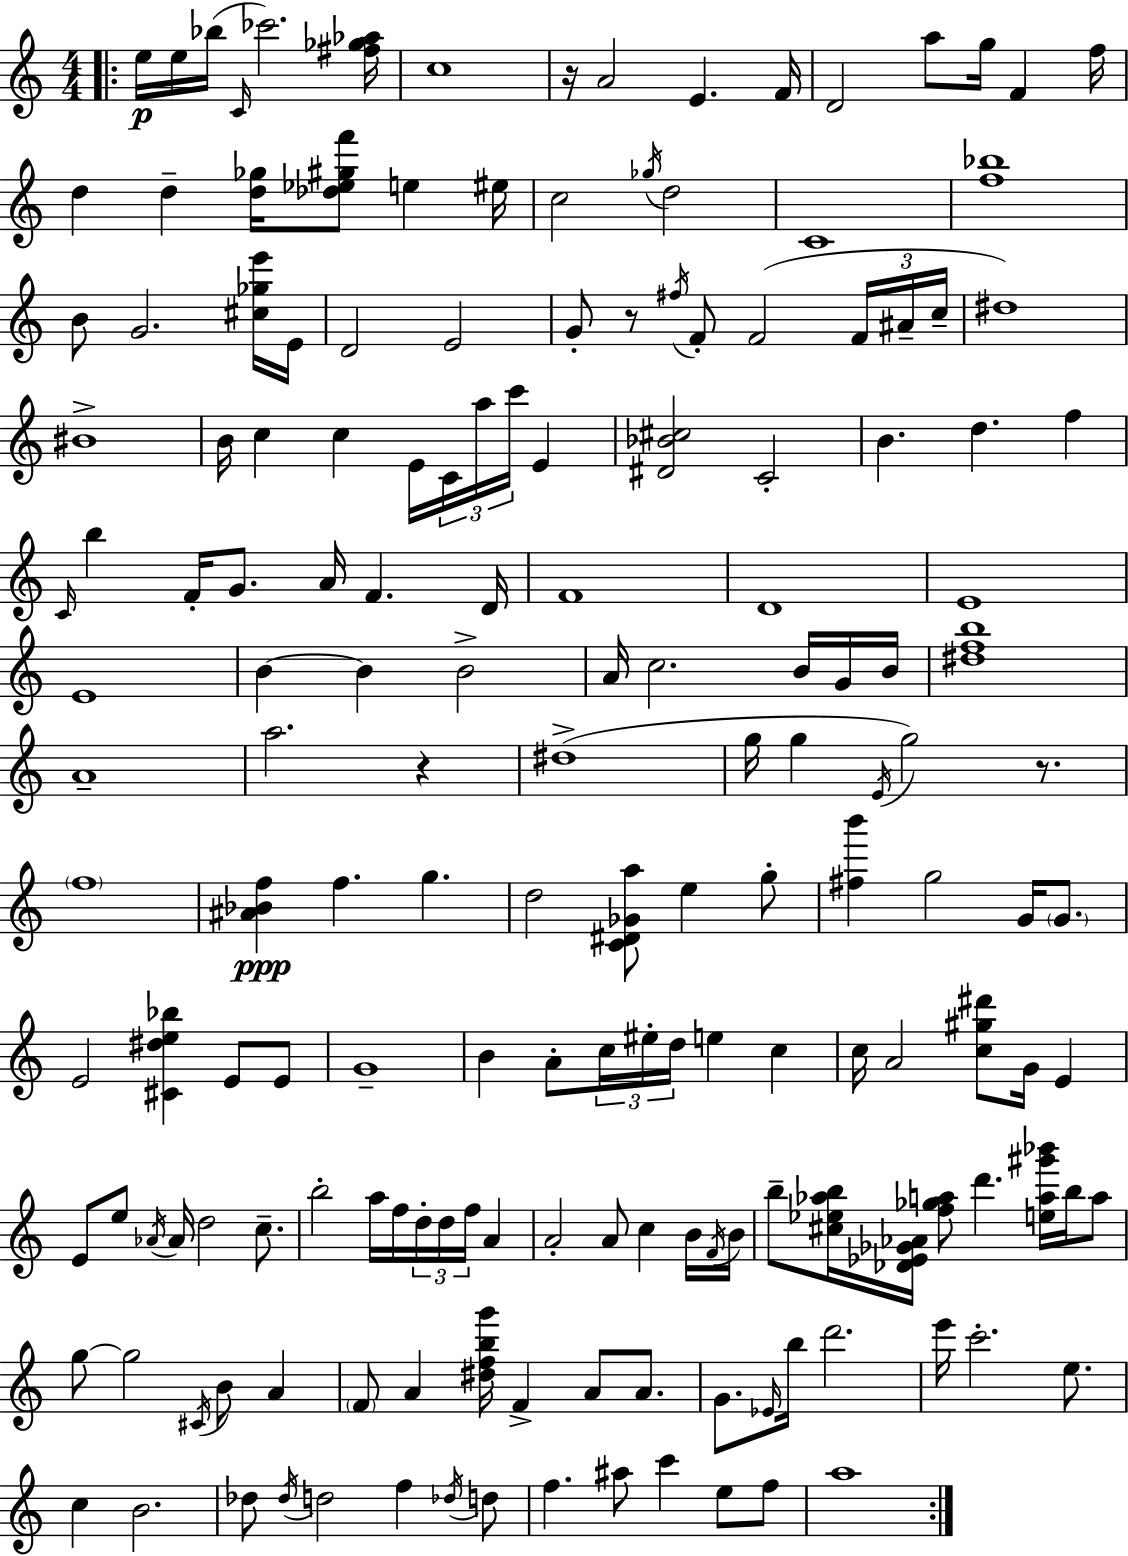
E5/s E5/s Bb5/s {C4/s} Cb6/h. [F#5,Gb5,Ab5]/s C5/w R/s A4/h E4/q. F4/s D4/h A5/e G5/s F4/q F5/s D5/q D5/q [D5,Gb5]/s [Db5,Eb5,G#5,F6]/e E5/q E#5/s C5/h {Gb5/s} D5/h C4/w [F5,Bb5]/w B4/e G4/h. [C#5,Gb5,E6]/s E4/s D4/h E4/h G4/e R/e {F#5/s} F4/e F4/h 3(F4/s A#4/s C5/s) D#5/w B#4/w B4/s C5/q C5/q E4/s 3(C4/s A5/s C6/s) E4/q [D#4,Bb4,C#5]/h C4/h B4/q. D5/q. F5/q {C4/s} B5/q F4/s G4/e. A4/s F4/q. D4/s F4/w D4/w E4/w E4/w B4/q B4/q B4/h A4/s C5/h. B4/s G4/s B4/s [D#5,F5,B5]/w A4/w A5/h. R/q D#5/w G5/s G5/q {E4/s} G5/h R/e. F5/w [A#4,Bb4,F5]/q F5/q. G5/q. D5/h [C4,D#4,Gb4,A5]/e E5/q G5/e [F#5,B6]/q G5/h G4/s G4/e. E4/h [C#4,D#5,E5,Bb5]/q E4/e E4/e G4/w B4/q A4/e 3(C5/s E#5/s D5/s) E5/q C5/q C5/s A4/h [C5,G#5,D#6]/e G4/s E4/q E4/e E5/e {Ab4/s} Ab4/s D5/h C5/e. B5/h A5/s F5/s 3(D5/s D5/s F5/s) A4/q A4/h A4/e C5/q B4/s {F4/s} B4/s B5/e [C#5,Eb5,Ab5,B5]/s [Db4,Eb4,Gb4,Ab4]/s [F5,Gb5,A5]/e D6/q. [E5,A5,G#6,Bb6]/s B5/s A5/e G5/e G5/h {C#4/s} B4/e A4/q F4/e A4/q [D#5,F5,B5,G6]/s F4/q A4/e A4/e. G4/e. {Eb4/s} B5/s D6/h. E6/s C6/h. E5/e. C5/q B4/h. Db5/e {Db5/s} D5/h F5/q {Db5/s} D5/e F5/q. A#5/e C6/q E5/e F5/e A5/w